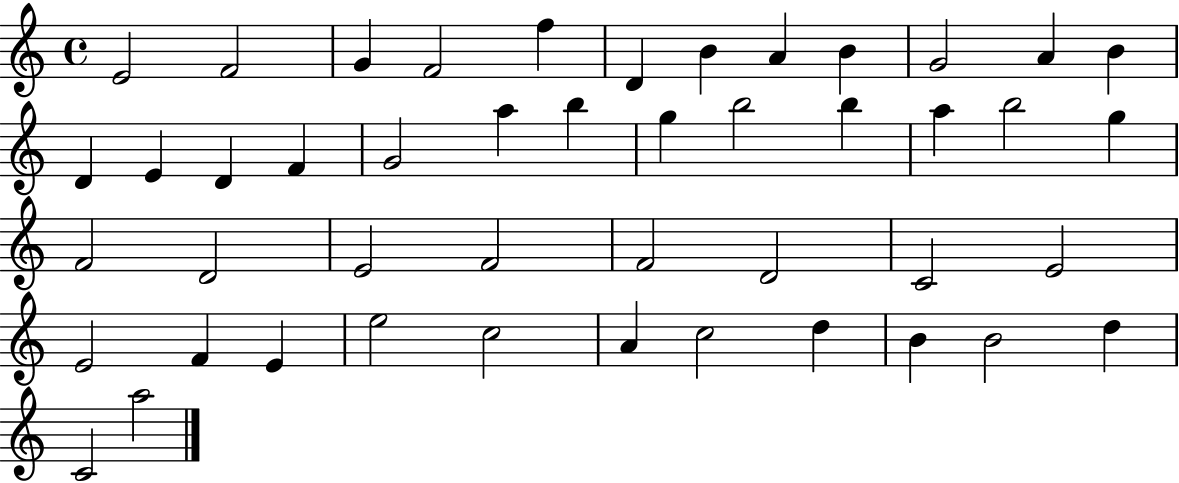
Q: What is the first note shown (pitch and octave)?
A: E4